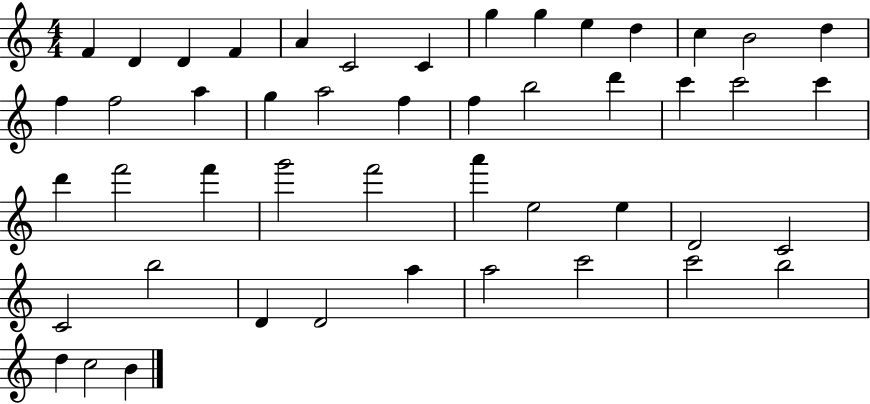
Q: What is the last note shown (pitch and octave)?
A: B4